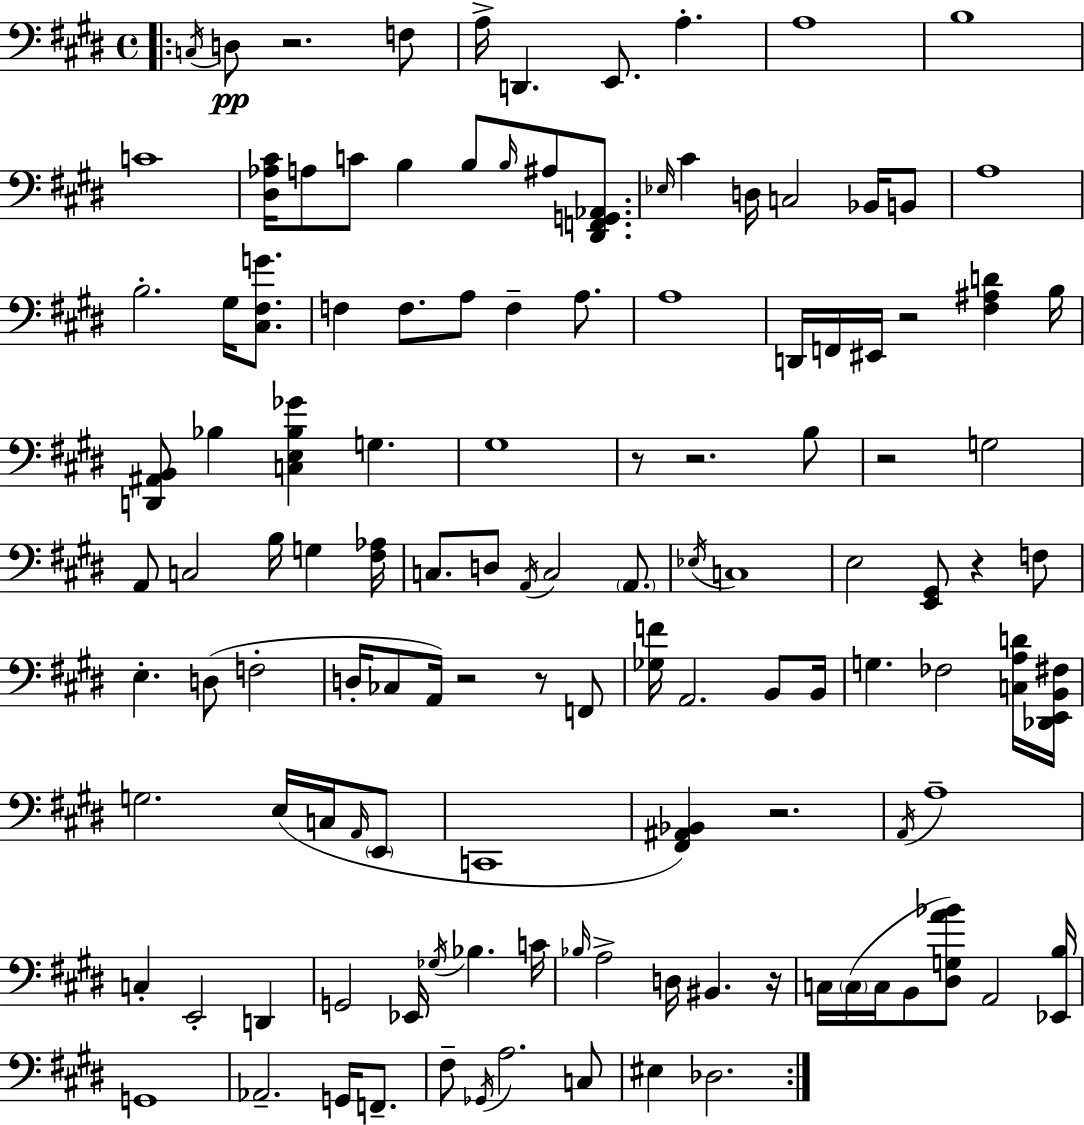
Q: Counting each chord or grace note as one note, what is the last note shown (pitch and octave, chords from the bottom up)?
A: Db3